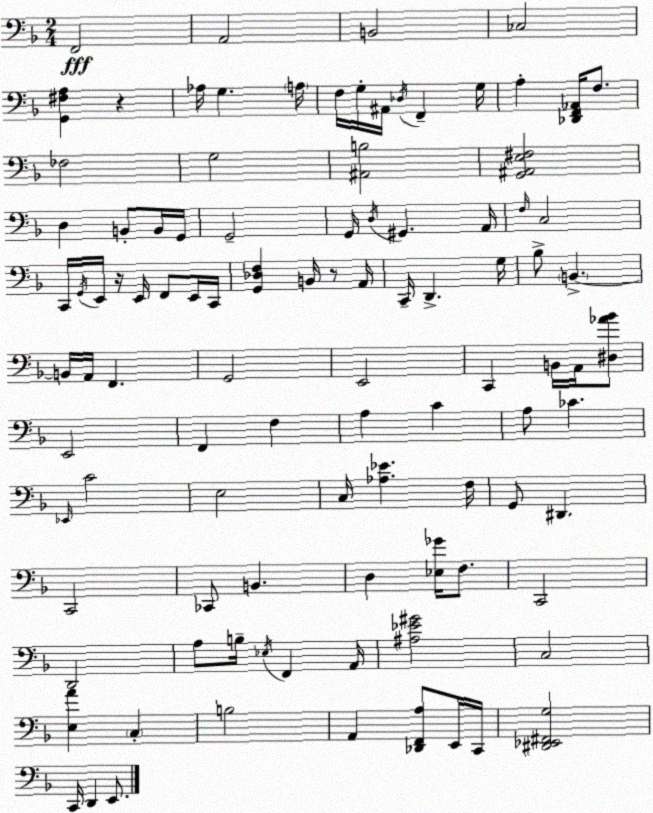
X:1
T:
M:2/4
L:1/8
K:F clef=bass
!fff!F,,4 | A,,4 | =B,,4 | _C,4 |
[G,,^F,A,]2 z2 | _A,/2 G,3 =A,/2 | F,/2 .G,/2 ^A,,/2 {/_D,/2} !tenuto!F,,2 G,/2 | .A,2 [_D,,F,,_A,,]/2 F,3/2 |
_F,4 | G,4 | [^A,,=B,]4 | [G,,^A,,E,^F,]4 |
D,2 .=B,, =B,,/2 G,,/2 | !tenuto!G,,4 | G,,/2 {/D,/2} ^G,,3 A,,/2 | {F,/2} C,4 |
C,,/2 {/G,,/2} E,,/2 z/2 E,,/2 F,, E,,/2 C,,/2 | [G,,_D,F,]2 =B,,/2 z A,,/2 | !tenuto!C,,/2 !accent!D,,3 G,/2 | !accent!B, !accent!=B,,3- |
=B,,/2 A,,/2 F,,3 | G,,4 | E,,4 | C,,2 =B,,/2 A,,/2 [^D,_A_B] |
E,,4 | F,,2 F,2 | A,2 C2 | A, _C3 |
{_E,,/2} C4 | E,4 | C,/2 [_A,_E]3 F,/2 | G,, ^D,,3 |
C,,4 | _C,, =B,,3 | D,2 [_E,_G]/2 F,3/2 | C,,4 |
D,,4 | A, !tenuto!=B,/2 {/_E,/2} F,,2 A,,/2 | [^A,_E^G]4 | C,4 |
[E,A]2 .C,2 | =B,4 | A,,2 [_D,,F,,A,] E,,/2 C,,/2 | [^D,,_E,,^F,,G,]4 |
C,,/2 D,,2 E,,3/2 |]